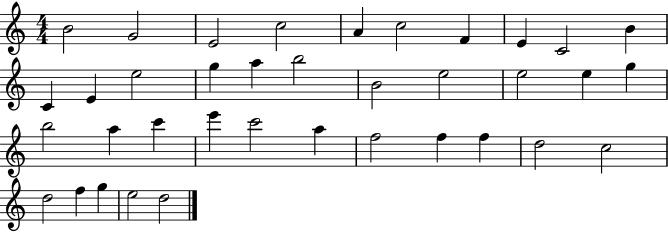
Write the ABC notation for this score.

X:1
T:
M:4/4
L:1/8
K:C
B4 G4 | E4 c4 | A2 c4 F2 | E2 C4 B2 |
C2 E2 e4 | g2 a2 b4 | B4 e4 | e4 e2 g2 |
b4 a2 c'2 | e'2 c'4 a2 | f4 f2 f2 | d4 c4 |
d4 f2 g2 | e4 d4 |]